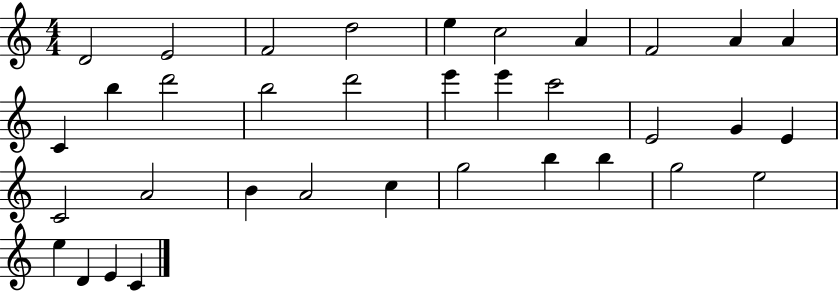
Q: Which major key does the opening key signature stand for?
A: C major